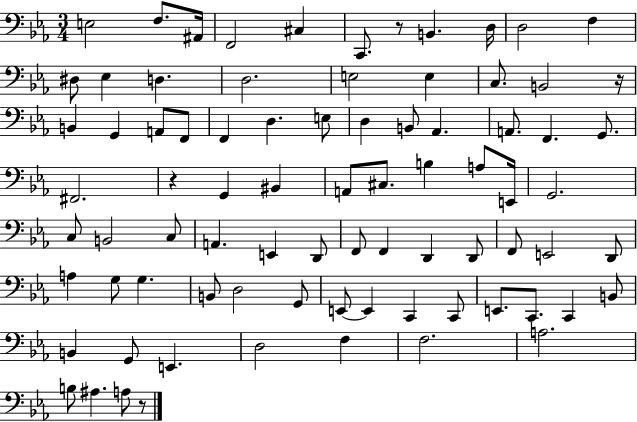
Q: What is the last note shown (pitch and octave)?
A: A3